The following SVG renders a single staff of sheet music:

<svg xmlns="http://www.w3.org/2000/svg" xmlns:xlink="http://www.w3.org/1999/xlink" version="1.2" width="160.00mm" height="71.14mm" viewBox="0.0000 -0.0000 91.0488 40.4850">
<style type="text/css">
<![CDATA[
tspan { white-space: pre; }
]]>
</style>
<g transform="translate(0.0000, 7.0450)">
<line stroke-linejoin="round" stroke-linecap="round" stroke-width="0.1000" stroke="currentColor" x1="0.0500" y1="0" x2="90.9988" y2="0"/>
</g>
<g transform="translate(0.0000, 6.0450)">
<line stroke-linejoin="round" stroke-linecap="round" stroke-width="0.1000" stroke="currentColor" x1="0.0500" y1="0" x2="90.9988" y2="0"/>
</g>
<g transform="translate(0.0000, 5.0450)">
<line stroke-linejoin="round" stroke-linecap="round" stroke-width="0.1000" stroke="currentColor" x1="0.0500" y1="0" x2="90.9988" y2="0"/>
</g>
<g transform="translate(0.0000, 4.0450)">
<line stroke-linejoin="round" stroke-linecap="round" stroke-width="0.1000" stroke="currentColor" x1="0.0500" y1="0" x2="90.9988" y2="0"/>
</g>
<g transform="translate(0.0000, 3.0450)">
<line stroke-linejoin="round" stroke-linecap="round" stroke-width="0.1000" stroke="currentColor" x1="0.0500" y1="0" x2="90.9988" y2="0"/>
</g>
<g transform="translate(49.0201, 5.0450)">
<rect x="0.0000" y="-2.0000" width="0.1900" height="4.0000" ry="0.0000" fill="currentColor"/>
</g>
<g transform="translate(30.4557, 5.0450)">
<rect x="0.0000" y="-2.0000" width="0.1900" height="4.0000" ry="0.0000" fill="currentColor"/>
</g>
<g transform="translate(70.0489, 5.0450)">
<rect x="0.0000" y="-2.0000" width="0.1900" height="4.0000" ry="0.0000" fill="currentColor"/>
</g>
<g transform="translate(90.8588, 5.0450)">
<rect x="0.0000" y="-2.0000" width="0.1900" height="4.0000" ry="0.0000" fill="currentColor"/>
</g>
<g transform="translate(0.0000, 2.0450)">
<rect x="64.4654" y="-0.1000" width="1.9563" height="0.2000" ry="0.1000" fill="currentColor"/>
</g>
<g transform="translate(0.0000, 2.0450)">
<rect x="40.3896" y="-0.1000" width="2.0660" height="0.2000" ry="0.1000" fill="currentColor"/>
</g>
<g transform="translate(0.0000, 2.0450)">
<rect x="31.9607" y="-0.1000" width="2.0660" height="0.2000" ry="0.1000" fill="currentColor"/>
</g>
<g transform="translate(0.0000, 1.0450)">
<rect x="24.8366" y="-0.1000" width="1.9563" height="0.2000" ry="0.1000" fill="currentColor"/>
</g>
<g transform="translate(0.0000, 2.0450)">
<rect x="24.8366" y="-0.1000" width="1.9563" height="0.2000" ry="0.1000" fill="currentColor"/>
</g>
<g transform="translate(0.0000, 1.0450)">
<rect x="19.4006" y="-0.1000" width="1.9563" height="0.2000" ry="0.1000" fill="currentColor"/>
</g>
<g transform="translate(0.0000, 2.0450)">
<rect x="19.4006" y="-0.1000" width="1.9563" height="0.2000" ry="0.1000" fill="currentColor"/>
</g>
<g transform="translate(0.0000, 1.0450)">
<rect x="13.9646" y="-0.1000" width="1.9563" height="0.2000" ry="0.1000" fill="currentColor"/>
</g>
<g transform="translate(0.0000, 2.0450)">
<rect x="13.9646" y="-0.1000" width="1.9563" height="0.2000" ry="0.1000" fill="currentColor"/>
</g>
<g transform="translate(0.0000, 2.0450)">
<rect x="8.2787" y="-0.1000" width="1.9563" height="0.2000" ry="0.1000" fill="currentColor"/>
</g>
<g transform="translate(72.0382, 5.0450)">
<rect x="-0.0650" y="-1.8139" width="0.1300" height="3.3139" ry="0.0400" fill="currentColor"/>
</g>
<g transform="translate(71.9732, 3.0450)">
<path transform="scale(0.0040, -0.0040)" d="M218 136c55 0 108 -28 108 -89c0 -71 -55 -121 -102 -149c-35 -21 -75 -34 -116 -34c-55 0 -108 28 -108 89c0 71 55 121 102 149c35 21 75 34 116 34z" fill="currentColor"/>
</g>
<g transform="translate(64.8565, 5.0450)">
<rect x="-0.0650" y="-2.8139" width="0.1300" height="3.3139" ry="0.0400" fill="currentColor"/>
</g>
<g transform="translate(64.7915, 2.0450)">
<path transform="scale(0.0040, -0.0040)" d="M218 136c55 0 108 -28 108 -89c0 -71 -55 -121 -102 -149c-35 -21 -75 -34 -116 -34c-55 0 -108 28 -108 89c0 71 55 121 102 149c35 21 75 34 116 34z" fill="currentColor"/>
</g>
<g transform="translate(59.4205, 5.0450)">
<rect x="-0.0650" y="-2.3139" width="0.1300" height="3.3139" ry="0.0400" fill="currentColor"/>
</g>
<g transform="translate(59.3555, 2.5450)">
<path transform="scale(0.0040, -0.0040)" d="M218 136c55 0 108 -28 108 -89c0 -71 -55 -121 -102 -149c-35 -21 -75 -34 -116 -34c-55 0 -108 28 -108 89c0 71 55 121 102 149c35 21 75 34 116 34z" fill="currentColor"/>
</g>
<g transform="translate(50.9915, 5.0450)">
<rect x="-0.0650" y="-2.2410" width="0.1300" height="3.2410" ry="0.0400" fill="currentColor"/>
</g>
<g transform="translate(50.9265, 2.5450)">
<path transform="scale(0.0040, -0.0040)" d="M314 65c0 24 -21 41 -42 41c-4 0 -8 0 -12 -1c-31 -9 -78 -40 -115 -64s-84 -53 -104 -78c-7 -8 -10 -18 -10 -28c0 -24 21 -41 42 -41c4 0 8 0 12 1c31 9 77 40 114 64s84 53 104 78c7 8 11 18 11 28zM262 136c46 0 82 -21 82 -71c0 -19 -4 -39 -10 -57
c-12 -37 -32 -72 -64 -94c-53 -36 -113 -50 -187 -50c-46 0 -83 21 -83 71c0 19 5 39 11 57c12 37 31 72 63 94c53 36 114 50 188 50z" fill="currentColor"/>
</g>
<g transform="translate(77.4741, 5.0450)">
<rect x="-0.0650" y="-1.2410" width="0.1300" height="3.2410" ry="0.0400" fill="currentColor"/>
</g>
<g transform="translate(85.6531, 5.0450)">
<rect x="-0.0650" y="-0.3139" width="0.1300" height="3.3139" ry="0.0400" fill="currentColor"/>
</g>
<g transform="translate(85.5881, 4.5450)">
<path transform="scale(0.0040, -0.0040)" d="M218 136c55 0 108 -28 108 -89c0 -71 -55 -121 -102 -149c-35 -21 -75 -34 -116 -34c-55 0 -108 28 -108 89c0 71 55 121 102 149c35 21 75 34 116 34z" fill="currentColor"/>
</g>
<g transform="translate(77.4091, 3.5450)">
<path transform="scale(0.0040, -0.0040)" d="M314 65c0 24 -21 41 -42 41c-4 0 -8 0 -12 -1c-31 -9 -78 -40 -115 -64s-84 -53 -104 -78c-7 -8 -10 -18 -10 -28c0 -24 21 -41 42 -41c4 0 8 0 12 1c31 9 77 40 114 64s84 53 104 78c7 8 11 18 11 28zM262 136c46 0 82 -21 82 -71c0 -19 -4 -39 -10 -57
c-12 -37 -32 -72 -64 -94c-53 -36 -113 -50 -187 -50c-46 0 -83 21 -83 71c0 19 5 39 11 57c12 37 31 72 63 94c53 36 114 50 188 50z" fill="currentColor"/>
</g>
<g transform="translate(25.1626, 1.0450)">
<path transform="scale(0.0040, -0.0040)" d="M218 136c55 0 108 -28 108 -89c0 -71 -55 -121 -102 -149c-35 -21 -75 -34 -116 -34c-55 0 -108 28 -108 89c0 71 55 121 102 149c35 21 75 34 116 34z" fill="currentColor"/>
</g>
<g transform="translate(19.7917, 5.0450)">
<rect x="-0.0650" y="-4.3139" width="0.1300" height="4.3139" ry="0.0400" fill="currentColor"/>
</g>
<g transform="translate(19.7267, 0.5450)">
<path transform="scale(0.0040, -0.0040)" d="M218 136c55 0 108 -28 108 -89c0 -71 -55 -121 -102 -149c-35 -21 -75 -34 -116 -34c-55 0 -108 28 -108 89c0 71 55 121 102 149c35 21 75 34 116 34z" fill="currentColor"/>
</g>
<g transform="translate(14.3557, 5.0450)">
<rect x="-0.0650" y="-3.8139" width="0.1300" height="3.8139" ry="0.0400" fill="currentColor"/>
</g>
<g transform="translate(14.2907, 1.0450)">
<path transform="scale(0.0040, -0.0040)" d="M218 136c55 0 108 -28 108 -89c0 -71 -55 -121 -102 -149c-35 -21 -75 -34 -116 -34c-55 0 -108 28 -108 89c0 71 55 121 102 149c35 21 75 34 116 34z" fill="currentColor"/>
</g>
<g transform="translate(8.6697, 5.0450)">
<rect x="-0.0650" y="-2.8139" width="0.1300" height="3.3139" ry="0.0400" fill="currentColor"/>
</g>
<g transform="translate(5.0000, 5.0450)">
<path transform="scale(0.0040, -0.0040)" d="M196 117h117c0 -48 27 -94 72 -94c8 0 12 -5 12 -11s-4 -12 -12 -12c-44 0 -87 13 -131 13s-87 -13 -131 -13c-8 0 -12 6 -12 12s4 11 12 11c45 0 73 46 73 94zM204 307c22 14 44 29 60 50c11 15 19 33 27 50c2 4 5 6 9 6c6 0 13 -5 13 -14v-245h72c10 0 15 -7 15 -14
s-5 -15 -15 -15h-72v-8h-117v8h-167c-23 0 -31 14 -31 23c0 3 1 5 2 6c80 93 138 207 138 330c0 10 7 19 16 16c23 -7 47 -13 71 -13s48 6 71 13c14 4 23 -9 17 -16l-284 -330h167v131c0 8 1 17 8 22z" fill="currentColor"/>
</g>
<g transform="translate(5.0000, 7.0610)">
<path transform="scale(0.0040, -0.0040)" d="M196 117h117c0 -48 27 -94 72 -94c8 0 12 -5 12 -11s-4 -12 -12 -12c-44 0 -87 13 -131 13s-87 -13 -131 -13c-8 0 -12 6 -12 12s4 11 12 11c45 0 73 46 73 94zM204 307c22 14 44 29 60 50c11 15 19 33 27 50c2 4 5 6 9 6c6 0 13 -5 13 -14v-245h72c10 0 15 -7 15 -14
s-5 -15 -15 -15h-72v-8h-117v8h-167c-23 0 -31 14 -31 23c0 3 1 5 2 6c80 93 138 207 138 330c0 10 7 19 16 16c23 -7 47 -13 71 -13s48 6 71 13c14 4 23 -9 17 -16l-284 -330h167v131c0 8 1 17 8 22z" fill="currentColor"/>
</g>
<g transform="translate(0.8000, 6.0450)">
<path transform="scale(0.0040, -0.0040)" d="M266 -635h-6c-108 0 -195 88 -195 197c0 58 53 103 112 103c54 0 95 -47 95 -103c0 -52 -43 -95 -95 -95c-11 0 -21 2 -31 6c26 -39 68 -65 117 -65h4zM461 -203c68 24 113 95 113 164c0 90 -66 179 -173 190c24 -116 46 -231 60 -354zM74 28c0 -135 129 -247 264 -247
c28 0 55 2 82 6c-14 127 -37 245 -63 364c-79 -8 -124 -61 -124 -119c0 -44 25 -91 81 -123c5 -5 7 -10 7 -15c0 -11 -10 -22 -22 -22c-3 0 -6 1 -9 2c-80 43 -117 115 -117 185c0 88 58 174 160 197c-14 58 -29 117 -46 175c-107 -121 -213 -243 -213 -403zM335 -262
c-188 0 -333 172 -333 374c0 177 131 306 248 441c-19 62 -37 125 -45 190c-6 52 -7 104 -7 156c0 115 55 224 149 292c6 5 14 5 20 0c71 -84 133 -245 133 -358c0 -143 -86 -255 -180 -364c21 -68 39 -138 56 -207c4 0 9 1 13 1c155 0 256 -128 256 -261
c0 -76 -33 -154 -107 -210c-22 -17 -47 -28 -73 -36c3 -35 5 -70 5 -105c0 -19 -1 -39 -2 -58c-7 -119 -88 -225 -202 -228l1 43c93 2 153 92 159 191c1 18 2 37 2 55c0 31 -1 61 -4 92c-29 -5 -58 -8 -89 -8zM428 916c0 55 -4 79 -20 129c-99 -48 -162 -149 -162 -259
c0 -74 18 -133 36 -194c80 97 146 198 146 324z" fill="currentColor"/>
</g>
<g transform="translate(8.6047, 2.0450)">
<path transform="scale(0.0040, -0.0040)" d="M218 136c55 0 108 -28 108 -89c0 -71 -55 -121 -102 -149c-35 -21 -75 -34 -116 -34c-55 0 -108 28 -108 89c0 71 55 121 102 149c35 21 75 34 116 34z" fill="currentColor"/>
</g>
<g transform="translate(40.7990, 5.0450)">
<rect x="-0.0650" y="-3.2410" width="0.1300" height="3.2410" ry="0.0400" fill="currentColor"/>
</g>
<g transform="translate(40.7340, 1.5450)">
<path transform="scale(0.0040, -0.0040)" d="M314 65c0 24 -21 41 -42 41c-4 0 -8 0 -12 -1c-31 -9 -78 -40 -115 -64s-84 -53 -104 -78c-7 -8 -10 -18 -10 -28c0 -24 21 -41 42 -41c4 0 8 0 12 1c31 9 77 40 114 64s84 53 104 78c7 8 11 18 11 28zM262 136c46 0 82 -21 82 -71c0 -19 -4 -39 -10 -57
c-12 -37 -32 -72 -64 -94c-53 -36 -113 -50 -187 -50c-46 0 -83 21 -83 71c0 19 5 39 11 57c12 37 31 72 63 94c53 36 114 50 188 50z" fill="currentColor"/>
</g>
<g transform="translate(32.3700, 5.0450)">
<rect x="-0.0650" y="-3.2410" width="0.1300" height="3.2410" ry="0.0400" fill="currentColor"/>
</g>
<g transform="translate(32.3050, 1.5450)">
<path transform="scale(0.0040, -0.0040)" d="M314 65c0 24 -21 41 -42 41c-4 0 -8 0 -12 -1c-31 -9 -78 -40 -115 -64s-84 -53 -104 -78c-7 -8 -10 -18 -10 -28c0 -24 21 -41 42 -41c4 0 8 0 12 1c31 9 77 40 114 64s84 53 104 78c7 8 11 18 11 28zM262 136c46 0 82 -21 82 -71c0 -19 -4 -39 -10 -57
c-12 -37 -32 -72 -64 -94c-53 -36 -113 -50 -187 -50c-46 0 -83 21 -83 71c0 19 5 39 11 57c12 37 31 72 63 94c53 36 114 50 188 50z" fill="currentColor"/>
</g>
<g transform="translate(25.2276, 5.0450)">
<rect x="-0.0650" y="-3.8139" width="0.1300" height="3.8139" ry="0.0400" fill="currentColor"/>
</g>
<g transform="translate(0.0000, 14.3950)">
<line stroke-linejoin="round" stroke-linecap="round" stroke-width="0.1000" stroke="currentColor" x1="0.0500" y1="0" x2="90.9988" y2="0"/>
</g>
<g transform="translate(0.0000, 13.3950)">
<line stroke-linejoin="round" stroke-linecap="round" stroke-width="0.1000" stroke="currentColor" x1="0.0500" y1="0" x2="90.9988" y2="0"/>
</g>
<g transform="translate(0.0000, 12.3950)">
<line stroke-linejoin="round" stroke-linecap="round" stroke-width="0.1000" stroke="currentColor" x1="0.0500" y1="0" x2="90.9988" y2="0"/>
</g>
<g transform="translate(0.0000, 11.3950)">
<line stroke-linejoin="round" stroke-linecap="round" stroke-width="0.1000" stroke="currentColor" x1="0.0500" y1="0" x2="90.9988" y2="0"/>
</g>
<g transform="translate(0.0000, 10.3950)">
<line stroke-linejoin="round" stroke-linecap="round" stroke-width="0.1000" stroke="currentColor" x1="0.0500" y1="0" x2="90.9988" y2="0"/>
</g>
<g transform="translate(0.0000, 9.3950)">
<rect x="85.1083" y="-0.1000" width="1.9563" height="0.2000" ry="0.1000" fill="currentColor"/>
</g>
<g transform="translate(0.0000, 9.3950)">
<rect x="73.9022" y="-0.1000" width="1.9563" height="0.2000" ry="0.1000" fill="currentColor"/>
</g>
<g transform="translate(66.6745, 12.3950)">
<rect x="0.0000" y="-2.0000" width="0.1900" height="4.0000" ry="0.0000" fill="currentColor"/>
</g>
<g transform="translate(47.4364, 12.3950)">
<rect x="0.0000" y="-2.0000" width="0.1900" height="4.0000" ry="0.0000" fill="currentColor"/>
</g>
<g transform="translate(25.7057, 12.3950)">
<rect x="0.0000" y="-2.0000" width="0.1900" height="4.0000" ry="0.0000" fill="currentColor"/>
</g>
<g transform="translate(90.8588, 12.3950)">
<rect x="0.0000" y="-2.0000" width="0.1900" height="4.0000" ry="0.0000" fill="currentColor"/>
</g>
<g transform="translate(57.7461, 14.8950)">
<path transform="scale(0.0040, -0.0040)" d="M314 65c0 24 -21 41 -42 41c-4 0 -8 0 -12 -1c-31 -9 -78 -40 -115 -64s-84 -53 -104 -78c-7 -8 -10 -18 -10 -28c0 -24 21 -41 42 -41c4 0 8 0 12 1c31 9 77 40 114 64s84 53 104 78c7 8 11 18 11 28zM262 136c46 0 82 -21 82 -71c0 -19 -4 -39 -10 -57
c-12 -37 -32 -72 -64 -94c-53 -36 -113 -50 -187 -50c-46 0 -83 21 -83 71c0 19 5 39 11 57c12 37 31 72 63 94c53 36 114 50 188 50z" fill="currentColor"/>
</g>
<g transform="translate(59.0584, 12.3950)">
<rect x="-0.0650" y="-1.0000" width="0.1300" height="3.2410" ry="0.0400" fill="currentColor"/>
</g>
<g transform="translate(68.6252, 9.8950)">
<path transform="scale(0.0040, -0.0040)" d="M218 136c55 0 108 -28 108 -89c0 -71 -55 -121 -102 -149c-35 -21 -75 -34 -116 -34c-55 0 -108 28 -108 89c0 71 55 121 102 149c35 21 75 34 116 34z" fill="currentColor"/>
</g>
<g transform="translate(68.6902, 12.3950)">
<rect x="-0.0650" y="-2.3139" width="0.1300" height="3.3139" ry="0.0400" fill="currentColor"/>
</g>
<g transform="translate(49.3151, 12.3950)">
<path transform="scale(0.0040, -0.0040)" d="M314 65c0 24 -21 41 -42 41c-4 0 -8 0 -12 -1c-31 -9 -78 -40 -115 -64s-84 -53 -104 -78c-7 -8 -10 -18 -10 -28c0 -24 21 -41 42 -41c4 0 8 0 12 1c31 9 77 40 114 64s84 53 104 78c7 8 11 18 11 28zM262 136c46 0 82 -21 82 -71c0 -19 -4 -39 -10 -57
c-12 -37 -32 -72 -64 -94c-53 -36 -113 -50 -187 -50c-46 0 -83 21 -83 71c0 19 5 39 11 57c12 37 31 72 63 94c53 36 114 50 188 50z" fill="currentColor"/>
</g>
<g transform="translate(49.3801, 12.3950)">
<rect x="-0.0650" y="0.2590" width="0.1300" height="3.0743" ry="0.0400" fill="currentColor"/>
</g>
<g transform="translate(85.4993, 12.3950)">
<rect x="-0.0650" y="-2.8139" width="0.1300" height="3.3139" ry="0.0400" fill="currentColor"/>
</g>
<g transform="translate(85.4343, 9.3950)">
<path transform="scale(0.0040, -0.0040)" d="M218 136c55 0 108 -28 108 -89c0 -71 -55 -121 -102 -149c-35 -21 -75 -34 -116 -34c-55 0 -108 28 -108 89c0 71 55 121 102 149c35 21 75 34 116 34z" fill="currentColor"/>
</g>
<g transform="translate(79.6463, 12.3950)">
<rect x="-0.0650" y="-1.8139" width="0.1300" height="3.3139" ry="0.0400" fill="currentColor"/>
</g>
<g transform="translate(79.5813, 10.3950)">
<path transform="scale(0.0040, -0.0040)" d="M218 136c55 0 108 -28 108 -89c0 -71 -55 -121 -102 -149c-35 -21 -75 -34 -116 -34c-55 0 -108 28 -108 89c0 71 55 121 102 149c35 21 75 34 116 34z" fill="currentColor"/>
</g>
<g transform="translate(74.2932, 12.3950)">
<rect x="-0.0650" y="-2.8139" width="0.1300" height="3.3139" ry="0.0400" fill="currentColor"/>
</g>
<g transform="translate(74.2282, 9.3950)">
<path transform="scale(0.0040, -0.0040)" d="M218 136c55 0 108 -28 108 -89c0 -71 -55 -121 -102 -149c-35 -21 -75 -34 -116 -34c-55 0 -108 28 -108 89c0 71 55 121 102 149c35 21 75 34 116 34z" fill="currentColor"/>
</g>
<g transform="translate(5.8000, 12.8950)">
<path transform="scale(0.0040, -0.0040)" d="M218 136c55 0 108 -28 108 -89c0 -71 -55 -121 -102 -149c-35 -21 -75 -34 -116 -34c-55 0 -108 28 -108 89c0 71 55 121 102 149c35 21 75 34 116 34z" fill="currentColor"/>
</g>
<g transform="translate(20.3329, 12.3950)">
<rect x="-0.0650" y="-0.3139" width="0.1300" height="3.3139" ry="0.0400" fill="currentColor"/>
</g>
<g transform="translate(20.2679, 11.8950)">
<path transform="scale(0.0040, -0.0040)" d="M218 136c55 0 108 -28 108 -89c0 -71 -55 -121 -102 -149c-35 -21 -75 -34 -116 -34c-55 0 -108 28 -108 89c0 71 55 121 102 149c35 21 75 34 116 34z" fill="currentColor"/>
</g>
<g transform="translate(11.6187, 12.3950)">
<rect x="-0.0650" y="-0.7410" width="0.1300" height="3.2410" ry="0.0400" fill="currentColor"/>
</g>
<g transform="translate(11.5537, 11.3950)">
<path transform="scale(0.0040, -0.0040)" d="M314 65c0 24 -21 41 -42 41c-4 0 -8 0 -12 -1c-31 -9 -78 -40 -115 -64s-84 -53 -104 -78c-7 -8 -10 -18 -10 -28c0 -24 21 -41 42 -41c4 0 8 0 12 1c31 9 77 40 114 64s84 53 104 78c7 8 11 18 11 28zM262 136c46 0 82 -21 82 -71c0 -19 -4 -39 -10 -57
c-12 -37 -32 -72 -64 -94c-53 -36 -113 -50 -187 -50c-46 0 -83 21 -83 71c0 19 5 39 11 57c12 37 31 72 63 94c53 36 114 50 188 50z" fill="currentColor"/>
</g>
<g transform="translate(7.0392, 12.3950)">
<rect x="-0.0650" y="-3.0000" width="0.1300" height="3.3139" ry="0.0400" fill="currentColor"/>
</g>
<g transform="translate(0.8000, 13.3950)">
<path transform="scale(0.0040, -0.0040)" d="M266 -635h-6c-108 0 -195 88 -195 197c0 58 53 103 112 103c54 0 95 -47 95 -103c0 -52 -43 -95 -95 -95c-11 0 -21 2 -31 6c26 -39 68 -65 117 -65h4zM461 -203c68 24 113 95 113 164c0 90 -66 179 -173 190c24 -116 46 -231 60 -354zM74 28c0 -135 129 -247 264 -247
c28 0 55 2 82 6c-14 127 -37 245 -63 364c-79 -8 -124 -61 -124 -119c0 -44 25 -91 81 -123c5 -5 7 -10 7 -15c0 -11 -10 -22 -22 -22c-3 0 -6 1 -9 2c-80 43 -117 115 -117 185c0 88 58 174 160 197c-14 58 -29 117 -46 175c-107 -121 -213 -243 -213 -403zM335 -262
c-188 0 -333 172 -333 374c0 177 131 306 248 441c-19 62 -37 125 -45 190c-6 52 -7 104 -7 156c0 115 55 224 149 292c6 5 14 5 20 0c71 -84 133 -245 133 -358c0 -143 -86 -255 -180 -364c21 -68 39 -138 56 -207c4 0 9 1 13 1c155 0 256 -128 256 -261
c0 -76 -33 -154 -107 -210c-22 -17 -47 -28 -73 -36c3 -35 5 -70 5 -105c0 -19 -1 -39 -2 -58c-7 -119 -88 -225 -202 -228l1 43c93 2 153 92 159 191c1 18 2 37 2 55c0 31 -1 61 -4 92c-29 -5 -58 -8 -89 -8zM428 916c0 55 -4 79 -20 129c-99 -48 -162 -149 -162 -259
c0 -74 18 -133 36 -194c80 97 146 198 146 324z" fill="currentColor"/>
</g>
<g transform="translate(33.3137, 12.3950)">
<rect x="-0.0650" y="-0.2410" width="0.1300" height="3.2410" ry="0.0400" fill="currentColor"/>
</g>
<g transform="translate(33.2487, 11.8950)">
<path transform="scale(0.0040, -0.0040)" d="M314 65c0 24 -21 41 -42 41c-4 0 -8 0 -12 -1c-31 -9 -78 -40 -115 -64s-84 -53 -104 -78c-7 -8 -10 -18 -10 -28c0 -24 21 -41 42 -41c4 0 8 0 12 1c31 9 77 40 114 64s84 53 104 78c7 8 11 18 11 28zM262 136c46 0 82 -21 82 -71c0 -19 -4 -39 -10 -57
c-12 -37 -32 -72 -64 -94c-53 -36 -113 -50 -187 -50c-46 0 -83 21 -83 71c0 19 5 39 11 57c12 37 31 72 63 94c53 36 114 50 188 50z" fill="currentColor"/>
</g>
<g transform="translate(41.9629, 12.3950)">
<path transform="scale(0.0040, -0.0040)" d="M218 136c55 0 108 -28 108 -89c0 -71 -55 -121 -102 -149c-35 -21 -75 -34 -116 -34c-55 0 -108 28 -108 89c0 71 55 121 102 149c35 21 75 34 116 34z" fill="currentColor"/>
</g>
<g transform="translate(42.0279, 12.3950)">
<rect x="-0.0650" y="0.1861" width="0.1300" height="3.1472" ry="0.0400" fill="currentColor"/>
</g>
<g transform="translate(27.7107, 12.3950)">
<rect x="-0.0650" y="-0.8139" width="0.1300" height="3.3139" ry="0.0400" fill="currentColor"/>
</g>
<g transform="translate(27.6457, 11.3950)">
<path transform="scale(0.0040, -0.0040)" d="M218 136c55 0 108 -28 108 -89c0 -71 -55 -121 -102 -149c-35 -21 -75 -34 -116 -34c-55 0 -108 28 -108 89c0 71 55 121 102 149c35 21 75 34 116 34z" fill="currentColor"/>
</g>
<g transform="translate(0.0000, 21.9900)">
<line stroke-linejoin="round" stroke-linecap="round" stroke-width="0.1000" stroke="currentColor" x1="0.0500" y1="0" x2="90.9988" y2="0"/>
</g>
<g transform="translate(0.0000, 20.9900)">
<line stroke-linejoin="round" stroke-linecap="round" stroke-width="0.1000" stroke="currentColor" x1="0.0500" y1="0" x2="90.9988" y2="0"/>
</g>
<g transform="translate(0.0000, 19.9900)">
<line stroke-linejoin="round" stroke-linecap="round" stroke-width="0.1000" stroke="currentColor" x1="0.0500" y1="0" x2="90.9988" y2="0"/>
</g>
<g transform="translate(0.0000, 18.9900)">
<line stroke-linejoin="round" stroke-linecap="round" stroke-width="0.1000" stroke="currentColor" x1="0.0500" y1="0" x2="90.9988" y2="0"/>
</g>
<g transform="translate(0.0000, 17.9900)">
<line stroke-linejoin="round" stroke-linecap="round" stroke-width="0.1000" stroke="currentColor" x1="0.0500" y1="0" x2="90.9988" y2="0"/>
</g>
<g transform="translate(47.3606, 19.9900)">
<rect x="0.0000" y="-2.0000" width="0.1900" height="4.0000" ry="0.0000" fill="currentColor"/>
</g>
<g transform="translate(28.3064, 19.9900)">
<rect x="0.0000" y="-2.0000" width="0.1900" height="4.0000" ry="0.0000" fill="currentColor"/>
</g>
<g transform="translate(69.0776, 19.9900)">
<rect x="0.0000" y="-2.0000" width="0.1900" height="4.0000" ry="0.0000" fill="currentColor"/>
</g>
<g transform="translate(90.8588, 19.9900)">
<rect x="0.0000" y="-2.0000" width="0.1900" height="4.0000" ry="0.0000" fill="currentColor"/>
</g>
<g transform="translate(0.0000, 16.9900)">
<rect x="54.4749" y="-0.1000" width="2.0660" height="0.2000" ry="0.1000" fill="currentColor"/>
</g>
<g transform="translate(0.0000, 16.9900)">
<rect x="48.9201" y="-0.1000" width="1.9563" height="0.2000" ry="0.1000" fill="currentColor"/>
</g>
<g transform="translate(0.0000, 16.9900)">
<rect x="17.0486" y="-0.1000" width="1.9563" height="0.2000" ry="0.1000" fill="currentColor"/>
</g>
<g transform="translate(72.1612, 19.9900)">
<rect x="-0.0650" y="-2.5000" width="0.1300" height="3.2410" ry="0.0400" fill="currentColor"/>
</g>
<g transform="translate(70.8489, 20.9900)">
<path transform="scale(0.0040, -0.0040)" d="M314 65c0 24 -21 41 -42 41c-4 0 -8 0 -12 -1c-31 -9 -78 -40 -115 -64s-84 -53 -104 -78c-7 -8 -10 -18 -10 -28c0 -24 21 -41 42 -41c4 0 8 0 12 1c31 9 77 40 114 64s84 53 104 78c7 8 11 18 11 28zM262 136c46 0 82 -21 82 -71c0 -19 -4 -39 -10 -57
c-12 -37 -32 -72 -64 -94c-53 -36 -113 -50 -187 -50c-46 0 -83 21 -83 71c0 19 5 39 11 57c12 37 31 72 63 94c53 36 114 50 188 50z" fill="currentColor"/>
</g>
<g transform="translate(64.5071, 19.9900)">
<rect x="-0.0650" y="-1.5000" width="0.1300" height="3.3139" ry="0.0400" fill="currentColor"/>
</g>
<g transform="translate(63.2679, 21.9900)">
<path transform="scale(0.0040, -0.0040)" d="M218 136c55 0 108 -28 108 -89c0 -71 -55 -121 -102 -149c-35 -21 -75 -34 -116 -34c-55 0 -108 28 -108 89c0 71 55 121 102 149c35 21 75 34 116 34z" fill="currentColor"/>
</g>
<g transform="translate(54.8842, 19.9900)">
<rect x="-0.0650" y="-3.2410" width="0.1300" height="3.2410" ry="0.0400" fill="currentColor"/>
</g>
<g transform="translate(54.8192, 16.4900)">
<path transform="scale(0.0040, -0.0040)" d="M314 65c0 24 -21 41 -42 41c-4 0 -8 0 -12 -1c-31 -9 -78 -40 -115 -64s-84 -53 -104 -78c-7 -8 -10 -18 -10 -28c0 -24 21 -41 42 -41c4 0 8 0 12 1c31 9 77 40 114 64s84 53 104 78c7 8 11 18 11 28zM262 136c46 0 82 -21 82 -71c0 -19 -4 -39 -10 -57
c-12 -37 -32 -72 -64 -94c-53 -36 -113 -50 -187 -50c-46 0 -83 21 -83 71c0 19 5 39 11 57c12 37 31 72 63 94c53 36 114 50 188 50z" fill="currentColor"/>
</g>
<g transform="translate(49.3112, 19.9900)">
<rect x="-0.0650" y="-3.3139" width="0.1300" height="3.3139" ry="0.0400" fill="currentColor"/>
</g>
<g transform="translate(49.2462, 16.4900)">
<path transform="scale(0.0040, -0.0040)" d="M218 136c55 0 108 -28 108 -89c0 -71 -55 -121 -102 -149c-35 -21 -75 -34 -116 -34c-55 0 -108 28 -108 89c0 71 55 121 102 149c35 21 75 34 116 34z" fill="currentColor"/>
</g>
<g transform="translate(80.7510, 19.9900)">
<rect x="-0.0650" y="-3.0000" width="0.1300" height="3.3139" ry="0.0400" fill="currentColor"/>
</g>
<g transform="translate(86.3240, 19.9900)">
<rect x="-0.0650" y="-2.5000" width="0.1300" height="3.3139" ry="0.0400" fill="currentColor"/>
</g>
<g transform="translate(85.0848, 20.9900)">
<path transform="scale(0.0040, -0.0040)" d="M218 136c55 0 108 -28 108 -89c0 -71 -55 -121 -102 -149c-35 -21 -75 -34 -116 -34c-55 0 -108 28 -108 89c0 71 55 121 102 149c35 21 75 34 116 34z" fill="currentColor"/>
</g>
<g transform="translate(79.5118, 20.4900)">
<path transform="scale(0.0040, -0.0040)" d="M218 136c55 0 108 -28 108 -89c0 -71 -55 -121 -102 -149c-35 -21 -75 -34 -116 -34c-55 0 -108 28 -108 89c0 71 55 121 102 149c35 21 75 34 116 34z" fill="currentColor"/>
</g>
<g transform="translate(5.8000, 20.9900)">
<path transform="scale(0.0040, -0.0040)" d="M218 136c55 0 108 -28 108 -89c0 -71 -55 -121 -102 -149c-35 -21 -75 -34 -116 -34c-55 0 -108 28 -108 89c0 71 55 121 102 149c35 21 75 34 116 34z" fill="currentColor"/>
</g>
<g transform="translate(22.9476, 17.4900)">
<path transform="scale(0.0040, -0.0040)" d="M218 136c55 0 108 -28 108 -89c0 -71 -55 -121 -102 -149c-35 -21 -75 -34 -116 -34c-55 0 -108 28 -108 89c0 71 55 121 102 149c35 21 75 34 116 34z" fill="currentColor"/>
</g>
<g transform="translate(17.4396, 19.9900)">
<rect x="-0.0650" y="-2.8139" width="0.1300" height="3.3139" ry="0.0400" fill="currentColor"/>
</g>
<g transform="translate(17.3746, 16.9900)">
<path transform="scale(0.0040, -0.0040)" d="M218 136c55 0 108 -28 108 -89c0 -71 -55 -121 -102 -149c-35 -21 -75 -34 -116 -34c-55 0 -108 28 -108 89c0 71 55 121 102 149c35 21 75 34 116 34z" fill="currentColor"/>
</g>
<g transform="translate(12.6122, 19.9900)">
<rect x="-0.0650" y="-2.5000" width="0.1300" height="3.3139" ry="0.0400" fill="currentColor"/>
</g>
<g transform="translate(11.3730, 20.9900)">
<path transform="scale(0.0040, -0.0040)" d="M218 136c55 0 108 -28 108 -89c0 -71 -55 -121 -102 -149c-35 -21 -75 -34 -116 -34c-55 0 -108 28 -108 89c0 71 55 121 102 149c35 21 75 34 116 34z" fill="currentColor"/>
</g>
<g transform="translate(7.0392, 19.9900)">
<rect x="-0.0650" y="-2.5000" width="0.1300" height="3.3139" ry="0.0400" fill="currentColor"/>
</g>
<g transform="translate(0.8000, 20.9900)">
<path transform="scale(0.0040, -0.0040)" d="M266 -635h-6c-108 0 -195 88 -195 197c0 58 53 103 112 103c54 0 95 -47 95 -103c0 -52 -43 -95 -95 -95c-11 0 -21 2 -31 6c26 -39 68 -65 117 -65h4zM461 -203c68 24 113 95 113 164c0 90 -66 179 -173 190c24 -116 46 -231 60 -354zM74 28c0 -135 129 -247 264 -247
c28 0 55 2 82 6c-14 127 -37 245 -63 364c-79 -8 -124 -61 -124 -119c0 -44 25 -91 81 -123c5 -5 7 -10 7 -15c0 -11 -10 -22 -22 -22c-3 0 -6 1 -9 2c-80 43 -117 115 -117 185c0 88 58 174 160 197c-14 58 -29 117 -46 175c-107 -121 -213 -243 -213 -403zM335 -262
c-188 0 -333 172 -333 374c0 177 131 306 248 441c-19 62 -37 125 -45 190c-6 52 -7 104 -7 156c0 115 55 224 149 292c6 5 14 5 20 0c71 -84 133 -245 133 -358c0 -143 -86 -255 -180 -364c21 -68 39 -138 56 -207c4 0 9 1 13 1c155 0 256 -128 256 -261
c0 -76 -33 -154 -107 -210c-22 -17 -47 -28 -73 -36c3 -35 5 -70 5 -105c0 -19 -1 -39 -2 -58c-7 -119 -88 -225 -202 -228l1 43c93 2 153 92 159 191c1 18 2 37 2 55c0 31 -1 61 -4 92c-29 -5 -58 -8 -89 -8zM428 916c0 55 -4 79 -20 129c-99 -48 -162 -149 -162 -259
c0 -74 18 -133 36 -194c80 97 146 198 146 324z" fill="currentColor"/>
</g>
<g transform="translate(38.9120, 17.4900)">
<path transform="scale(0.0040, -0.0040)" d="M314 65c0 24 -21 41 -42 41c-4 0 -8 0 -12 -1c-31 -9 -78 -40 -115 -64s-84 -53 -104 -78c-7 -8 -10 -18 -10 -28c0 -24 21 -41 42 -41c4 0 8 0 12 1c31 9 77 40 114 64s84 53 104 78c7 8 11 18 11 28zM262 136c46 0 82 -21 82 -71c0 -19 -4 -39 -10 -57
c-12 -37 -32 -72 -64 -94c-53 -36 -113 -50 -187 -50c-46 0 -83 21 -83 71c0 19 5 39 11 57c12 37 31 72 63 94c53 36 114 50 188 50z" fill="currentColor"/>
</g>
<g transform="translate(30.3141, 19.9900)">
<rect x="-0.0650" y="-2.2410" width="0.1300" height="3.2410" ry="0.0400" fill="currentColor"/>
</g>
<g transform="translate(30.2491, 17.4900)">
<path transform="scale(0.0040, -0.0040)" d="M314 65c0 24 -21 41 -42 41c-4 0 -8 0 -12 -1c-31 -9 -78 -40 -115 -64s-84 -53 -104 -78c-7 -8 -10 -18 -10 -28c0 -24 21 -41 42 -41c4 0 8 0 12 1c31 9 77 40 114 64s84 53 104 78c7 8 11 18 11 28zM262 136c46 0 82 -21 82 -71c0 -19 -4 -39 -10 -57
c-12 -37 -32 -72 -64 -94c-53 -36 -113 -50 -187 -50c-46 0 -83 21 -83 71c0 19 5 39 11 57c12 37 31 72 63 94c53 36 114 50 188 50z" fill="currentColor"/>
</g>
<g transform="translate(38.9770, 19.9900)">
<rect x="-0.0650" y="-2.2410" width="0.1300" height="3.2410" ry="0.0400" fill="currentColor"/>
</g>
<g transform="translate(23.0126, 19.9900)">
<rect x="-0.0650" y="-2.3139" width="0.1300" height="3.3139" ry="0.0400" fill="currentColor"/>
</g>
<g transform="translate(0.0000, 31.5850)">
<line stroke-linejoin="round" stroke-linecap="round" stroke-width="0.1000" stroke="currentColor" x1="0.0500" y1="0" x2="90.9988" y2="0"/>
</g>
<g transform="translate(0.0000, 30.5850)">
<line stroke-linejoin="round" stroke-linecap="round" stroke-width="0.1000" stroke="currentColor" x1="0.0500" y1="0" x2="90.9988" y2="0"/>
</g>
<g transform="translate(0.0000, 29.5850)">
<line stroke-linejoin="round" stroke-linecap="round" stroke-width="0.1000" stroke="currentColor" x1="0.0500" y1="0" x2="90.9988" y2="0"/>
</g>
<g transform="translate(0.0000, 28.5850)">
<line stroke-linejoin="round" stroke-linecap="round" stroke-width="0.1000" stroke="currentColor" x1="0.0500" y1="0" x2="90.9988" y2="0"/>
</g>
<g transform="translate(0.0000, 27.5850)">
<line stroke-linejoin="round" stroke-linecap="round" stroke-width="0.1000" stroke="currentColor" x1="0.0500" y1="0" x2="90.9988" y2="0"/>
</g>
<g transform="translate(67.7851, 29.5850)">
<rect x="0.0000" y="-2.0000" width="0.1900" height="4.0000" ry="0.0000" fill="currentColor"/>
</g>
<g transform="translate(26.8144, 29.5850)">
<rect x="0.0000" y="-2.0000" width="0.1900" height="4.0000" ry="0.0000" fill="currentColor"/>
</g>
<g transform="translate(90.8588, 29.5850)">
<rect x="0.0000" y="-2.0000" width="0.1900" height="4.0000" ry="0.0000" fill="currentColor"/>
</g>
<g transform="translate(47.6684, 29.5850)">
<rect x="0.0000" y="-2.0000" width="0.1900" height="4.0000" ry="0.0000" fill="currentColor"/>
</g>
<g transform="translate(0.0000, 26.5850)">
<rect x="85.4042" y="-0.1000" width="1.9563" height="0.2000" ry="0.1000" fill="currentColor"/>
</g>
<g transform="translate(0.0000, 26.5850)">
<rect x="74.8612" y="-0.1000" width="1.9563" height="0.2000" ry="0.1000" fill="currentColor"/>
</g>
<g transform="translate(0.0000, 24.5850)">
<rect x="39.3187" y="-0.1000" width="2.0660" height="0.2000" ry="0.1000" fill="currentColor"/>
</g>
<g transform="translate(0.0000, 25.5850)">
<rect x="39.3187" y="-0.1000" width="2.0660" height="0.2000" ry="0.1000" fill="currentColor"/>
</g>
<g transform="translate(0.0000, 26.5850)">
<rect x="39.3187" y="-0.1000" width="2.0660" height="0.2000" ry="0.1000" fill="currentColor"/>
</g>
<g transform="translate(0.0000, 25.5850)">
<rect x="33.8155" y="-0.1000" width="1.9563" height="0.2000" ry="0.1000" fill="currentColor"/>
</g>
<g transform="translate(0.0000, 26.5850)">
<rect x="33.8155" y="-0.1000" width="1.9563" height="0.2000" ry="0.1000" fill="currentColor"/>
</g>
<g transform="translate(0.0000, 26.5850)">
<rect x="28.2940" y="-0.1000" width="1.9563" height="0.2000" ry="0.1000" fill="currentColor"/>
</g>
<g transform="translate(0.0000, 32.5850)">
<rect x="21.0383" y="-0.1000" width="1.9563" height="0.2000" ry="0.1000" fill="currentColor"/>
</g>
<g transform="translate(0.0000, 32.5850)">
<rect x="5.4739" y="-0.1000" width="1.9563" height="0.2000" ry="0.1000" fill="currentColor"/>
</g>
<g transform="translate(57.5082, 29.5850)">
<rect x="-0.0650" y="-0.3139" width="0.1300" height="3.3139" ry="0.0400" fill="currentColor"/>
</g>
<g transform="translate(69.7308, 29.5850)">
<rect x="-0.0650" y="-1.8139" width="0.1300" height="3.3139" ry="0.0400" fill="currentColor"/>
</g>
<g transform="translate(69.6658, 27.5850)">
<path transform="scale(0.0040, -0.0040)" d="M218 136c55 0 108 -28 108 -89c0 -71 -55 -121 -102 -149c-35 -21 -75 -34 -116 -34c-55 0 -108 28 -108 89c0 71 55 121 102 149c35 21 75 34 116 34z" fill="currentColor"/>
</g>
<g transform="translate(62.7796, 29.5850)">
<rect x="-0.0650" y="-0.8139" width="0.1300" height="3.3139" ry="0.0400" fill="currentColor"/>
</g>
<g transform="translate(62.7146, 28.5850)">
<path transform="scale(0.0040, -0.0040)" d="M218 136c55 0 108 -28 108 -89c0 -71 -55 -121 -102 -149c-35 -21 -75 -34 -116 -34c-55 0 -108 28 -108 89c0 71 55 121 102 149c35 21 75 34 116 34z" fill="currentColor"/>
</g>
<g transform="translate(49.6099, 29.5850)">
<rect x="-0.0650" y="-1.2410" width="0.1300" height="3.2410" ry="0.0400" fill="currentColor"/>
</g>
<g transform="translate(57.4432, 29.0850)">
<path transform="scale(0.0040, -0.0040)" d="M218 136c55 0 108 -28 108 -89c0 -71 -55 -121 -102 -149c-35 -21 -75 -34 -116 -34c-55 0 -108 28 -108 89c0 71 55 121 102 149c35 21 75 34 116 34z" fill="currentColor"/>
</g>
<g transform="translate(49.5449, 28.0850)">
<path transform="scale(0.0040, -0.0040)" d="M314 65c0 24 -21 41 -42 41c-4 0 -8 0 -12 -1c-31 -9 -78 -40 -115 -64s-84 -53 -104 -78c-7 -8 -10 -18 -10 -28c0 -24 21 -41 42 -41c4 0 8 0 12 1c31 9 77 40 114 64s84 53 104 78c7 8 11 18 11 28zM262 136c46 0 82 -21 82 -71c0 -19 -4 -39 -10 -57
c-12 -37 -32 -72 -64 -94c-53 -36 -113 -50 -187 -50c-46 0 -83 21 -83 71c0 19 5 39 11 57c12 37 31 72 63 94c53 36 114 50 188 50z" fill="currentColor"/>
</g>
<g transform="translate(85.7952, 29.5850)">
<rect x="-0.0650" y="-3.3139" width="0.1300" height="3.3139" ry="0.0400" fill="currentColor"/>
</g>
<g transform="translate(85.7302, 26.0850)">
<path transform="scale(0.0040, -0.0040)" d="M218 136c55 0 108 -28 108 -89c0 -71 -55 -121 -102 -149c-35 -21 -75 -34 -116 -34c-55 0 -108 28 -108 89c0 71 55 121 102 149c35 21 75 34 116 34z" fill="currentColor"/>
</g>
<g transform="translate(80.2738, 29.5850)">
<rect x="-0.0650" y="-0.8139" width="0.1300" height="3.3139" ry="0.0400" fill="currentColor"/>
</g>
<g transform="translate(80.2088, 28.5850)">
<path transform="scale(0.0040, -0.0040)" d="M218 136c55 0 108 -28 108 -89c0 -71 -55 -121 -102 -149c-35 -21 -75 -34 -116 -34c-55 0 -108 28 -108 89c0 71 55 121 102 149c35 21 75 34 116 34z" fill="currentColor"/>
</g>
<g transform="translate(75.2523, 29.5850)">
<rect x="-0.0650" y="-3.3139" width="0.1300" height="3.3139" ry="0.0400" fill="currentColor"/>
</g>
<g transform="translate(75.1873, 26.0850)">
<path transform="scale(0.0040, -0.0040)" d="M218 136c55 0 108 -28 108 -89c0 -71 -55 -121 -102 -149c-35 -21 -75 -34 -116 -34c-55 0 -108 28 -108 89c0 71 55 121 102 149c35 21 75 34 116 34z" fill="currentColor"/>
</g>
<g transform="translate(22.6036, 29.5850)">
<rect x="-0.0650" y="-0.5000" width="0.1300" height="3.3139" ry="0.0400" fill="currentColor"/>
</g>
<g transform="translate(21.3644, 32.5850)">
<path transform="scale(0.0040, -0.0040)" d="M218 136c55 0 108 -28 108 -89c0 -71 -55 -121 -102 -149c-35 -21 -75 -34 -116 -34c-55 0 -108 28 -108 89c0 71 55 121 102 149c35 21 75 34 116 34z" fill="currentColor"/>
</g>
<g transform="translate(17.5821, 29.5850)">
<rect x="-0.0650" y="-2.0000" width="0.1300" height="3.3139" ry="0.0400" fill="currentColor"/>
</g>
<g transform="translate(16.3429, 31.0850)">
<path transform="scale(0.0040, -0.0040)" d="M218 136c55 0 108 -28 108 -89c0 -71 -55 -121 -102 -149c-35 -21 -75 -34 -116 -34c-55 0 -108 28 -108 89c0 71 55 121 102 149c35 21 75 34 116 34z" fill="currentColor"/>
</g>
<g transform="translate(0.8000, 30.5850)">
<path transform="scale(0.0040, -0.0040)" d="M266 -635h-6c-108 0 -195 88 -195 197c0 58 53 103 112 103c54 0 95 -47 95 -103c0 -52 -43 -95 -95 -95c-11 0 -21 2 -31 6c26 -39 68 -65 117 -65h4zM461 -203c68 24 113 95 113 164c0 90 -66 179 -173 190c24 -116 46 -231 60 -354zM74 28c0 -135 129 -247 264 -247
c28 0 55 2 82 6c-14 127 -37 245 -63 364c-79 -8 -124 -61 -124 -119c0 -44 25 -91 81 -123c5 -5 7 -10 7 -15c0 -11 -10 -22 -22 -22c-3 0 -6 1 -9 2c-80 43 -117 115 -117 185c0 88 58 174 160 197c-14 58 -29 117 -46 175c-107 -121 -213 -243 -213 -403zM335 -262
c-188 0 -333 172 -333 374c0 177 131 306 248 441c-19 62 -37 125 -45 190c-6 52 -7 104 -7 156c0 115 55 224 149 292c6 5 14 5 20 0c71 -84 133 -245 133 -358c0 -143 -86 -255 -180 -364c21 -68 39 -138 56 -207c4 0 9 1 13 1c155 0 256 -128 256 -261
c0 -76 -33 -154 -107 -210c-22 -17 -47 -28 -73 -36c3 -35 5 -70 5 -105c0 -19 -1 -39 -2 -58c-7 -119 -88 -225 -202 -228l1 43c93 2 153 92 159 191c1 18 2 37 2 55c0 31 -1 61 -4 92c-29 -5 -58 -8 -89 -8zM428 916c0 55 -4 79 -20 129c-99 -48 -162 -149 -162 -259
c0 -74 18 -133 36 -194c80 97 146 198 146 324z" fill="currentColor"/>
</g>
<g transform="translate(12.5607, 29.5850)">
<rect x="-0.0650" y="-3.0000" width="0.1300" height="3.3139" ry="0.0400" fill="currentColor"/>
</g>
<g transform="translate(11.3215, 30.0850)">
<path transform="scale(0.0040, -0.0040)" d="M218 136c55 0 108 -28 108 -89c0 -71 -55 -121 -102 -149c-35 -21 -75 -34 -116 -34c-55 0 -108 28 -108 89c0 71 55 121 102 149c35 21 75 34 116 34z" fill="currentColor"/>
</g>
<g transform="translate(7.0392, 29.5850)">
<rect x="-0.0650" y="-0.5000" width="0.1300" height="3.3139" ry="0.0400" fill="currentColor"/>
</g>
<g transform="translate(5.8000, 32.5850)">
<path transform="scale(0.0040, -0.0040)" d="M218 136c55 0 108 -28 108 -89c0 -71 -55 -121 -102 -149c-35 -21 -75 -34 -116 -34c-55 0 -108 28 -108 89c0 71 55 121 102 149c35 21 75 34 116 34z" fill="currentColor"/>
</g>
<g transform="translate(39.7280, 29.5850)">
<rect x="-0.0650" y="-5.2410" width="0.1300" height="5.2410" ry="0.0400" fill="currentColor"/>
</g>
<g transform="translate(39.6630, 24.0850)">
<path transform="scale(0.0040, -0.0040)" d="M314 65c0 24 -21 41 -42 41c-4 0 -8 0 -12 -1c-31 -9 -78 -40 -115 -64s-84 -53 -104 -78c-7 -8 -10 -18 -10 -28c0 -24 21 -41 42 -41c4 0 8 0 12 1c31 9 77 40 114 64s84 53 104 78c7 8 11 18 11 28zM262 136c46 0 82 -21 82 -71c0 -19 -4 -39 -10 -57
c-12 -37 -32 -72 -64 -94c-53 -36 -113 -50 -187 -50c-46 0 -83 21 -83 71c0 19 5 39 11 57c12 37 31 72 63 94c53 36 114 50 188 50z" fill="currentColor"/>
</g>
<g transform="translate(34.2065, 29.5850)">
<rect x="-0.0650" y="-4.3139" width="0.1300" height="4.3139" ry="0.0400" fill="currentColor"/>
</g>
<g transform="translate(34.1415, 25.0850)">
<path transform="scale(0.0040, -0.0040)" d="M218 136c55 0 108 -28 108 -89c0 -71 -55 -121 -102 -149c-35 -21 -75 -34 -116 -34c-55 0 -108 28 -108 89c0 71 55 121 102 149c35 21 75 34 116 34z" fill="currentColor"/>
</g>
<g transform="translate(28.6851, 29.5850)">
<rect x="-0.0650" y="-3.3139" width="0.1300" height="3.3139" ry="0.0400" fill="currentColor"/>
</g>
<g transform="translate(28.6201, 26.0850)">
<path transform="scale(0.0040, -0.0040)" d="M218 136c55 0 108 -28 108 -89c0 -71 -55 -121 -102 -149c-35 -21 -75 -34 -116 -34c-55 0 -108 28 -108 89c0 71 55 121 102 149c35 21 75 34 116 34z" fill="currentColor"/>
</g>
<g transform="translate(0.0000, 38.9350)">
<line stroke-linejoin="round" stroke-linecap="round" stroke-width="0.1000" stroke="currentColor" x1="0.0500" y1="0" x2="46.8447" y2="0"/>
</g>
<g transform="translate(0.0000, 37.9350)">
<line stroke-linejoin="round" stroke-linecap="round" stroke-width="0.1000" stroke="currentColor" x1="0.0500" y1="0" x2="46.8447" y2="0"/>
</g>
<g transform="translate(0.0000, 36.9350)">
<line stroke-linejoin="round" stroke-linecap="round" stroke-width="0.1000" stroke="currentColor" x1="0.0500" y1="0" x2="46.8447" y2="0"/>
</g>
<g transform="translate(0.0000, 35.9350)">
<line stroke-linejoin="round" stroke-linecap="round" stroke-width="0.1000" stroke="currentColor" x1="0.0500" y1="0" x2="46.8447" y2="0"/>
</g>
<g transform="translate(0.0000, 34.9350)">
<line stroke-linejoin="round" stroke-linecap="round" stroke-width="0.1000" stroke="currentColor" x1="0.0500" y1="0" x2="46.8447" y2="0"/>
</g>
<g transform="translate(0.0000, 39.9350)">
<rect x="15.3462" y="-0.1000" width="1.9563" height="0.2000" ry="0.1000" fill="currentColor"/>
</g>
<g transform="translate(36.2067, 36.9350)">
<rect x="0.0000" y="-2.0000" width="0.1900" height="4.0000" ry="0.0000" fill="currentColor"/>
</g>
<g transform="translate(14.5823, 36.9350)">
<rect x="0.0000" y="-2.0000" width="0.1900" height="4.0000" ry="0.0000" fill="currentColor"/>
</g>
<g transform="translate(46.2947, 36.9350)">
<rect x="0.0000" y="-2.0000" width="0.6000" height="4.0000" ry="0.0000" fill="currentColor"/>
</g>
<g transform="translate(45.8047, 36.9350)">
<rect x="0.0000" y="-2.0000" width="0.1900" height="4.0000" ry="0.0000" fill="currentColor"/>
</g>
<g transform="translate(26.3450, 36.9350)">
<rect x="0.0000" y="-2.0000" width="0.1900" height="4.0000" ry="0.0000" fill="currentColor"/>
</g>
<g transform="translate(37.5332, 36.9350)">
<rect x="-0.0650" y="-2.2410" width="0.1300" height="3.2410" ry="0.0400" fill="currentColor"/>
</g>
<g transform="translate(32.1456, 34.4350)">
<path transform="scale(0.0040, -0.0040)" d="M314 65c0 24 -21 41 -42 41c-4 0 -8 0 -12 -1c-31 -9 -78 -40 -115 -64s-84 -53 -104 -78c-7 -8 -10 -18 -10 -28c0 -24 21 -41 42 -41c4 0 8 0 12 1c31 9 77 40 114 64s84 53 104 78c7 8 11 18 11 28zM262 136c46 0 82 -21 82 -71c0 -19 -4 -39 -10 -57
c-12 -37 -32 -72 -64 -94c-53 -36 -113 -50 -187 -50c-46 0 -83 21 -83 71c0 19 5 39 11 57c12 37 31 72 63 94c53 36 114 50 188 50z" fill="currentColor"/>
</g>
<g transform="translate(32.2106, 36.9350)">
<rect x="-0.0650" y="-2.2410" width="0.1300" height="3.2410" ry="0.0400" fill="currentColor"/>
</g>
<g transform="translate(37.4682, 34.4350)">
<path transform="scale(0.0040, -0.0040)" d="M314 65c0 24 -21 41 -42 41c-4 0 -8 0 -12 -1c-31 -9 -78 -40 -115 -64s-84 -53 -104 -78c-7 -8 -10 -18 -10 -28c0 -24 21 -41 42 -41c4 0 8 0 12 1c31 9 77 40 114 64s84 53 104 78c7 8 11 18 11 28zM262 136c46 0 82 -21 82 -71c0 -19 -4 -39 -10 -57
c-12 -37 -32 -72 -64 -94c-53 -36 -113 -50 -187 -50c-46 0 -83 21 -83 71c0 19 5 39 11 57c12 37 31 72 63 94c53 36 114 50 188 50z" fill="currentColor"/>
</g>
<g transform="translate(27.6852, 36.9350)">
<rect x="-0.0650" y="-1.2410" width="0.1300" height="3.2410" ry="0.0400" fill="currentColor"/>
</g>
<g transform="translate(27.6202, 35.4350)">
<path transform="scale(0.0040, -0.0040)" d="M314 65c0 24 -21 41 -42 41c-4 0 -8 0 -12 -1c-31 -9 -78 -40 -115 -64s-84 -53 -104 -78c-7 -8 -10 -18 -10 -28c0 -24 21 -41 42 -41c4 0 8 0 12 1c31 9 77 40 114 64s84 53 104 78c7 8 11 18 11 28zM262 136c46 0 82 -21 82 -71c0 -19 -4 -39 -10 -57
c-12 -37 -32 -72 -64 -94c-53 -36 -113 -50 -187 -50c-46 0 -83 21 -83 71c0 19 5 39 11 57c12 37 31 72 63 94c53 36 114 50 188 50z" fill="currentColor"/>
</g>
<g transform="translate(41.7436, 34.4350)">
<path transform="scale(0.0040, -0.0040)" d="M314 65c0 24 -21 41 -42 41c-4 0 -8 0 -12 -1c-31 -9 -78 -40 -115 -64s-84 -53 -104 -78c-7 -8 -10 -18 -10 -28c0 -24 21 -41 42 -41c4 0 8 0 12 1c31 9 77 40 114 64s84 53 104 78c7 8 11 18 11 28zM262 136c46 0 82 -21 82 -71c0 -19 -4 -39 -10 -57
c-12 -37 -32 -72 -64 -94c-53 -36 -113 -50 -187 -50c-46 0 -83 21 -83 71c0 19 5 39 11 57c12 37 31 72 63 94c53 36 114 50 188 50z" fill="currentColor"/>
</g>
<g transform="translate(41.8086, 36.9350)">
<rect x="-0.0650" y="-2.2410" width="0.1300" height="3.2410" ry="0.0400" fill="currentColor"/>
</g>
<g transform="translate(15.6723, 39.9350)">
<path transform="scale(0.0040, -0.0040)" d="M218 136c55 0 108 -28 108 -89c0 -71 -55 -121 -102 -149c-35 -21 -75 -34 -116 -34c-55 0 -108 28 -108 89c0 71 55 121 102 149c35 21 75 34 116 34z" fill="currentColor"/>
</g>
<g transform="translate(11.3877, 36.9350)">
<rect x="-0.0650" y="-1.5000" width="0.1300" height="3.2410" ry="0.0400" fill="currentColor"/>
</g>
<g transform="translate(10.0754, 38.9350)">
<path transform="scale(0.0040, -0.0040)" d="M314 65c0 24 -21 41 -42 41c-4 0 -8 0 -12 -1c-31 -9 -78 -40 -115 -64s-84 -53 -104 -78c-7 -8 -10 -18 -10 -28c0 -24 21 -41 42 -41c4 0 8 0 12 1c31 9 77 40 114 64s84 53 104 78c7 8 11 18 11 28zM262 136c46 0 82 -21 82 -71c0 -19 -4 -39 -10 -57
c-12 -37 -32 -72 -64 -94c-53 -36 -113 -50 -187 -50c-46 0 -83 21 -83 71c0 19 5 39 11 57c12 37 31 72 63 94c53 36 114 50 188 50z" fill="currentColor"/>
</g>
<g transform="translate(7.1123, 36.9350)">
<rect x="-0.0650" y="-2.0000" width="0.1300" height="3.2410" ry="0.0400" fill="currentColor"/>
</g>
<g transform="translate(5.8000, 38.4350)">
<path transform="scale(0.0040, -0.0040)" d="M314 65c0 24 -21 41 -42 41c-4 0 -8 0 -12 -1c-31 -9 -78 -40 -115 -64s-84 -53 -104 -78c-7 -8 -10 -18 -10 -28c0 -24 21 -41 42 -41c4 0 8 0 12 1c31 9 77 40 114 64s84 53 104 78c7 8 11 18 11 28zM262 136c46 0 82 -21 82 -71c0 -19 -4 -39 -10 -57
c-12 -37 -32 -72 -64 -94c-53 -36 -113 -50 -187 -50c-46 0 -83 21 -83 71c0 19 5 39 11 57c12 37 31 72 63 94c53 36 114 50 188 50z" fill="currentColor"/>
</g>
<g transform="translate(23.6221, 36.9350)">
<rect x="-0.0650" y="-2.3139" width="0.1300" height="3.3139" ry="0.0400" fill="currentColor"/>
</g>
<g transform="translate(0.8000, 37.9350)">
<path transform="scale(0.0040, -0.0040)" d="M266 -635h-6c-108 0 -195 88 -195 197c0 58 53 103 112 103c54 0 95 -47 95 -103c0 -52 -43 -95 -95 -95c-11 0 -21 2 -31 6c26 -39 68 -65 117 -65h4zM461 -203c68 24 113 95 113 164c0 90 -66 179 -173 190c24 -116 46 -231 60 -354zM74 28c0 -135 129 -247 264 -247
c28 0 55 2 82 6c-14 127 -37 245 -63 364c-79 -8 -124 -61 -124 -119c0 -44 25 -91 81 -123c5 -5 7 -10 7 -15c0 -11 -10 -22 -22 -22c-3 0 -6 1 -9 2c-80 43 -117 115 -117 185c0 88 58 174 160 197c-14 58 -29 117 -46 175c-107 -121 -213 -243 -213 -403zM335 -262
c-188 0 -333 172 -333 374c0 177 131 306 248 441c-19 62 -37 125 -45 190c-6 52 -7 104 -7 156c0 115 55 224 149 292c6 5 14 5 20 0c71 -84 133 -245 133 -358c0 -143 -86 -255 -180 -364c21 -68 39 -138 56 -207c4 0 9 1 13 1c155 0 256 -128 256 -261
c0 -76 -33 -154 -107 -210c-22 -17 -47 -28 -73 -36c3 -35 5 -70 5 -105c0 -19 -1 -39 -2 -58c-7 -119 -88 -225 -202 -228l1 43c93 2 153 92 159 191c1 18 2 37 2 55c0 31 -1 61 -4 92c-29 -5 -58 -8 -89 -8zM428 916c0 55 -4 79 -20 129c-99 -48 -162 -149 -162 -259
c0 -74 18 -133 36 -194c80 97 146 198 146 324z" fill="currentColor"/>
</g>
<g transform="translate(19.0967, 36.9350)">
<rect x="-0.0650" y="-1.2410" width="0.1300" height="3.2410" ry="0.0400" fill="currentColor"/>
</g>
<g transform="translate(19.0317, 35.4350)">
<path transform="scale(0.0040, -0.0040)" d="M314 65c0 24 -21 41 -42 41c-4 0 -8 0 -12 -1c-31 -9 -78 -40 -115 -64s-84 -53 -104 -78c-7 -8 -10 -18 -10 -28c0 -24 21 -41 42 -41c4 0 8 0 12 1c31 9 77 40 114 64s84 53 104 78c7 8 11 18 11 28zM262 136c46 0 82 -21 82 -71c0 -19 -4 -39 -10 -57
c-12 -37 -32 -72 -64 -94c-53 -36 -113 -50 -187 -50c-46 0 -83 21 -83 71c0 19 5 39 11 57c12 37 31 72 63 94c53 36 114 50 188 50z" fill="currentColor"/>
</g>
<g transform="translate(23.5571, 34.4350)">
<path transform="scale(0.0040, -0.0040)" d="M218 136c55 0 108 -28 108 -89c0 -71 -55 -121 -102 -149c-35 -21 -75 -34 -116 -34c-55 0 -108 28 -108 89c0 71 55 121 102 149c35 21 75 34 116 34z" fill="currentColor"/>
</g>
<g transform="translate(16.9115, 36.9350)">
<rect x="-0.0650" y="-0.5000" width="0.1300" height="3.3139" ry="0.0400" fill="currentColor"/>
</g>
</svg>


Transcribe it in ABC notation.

X:1
T:
M:4/4
L:1/8
K:C
a2 c'2 d'2 c'2 | b4 b4 | g4 g2 a2 | f2 e4 c2 |
A2 d4 c2 | d2 c4 B2 | B4 D4 | g2 a2 f2 a2 |
G2 G2 a2 g2 | g4 g4 | b2 b4 E2 | G4 A2 G2 |
C2 A2 F2 C2 | b2 d'2 f'4 | e4 c2 d2 | f2 b2 d2 b2 |
F4 E4 | C2 e4 g2 | e4 g4 | g4 g4 |]